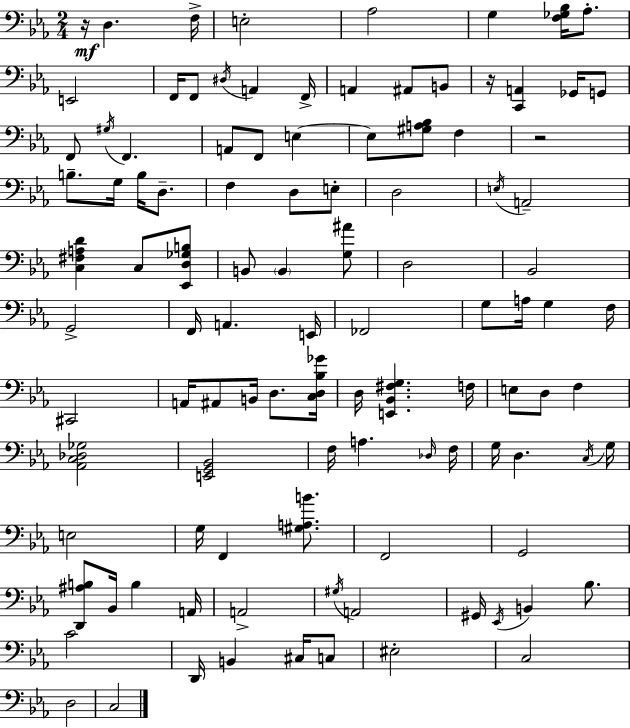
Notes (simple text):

R/s D3/q. F3/s E3/h Ab3/h G3/q [F3,Gb3,Bb3]/s Ab3/e. E2/h F2/s F2/e {D#3/s} A2/q F2/s A2/q A#2/e B2/e R/s [C2,A2]/q Gb2/s G2/e F2/e {G#3/s} F2/q. A2/e F2/e E3/q E3/e [G#3,A3,Bb3]/e F3/q R/h B3/e. G3/s B3/s D3/e. F3/q D3/e E3/e D3/h {E3/s} A2/h [C3,F#3,A3,D4]/q C3/e [Eb2,D3,Gb3,B3]/e B2/e B2/q [G3,A#4]/e D3/h Bb2/h G2/h F2/s A2/q. E2/s Fb2/h G3/e A3/s G3/q F3/s C#2/h A2/s A#2/e B2/s D3/e. [C3,D3,Bb3,Gb4]/s D3/s [E2,Bb2,F#3,G3]/q. F3/s E3/e D3/e F3/q [Ab2,C3,Db3,Gb3]/h [E2,G2,Bb2]/h F3/s A3/q. {Db3/s} F3/s G3/s D3/q. {C3/s} G3/s E3/h G3/s F2/q [G#3,A3,B4]/e. F2/h G2/h [D2,A#3,B3]/e Bb2/s B3/q A2/s A2/h {G#3/s} A2/h G#2/s {Eb2/s} B2/q Bb3/e. C4/h D2/s B2/q C#3/s C3/e E#3/h C3/h D3/h C3/h